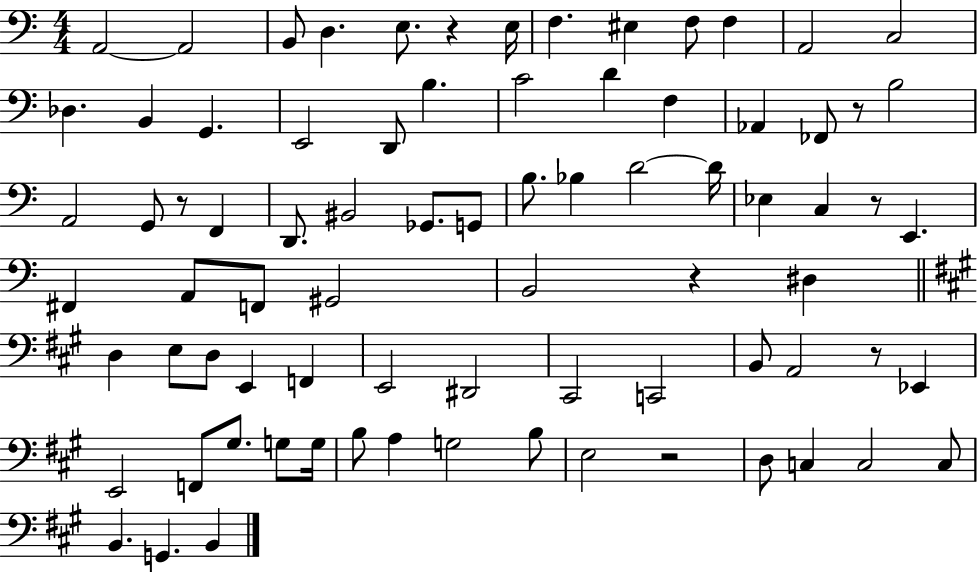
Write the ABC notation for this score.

X:1
T:
M:4/4
L:1/8
K:C clef=bass
A,,4- A,,4 | B,, D,3 E,3/2 z2 E,/2 | F,3 ^E,2 F, F,2 | A,,4 C,4 |
_D,3 B,,2 G,,3 | E,,4 D,, B,3 | C4 D2 F,2 | _A,,2 _F,, z B,4 |
A,,4 G,, z F,,2 | D,,3/2 ^B,,4 _G,,3/2 =G,, | B,3/2 _B,2 D4- D/2 | _E,2 C,2 z =E,,3 |
^F,,2 A,, =F,, ^G,,4 | B,,4 z2 ^D,2 ||
K:A clef=bass
D,2 E, D, E,,2 =F,,2 | E,,4 ^D,,4 | C,,4 =C,,4 | B,, A,,4 z _E,,2 |
E,,4 =F,, G,3/2 =G, =G,/2 | B, A,2 =G,4 B, | E,4 z4 | D, =C,2 =C,4 =C, |
B,,3 =G,,3 B,,2 |]